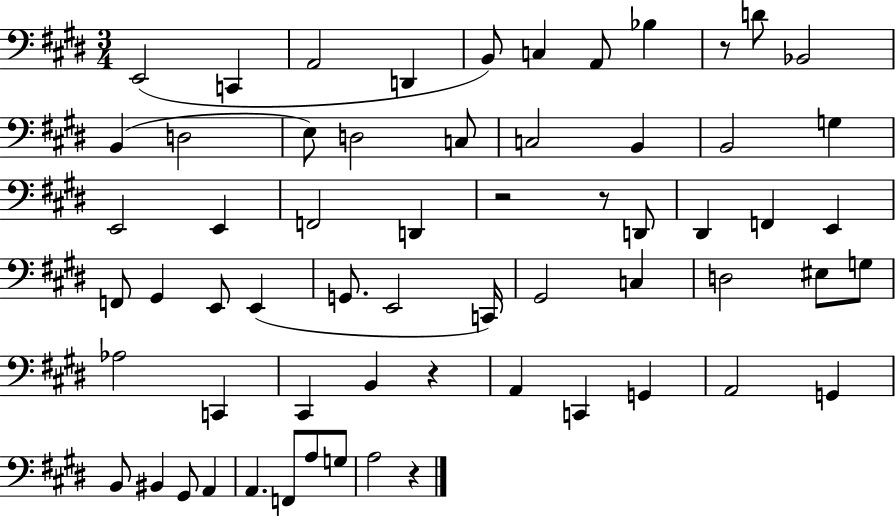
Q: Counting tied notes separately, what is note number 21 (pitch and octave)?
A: E2